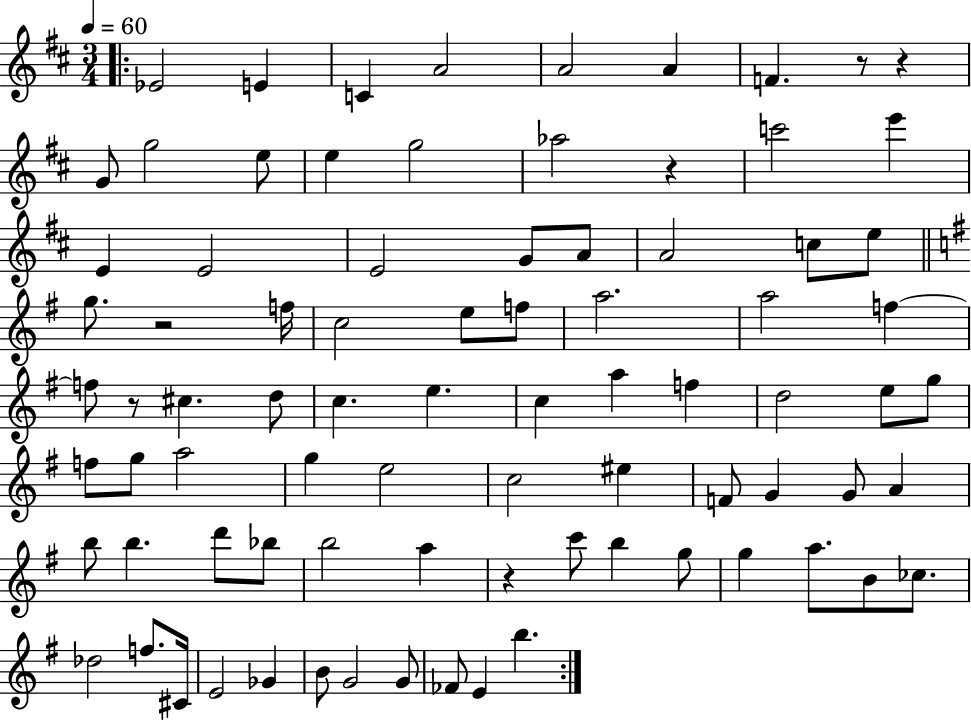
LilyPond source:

{
  \clef treble
  \numericTimeSignature
  \time 3/4
  \key d \major
  \tempo 4 = 60
  \repeat volta 2 { \bar ".|:" ees'2 e'4 | c'4 a'2 | a'2 a'4 | f'4. r8 r4 | \break g'8 g''2 e''8 | e''4 g''2 | aes''2 r4 | c'''2 e'''4 | \break e'4 e'2 | e'2 g'8 a'8 | a'2 c''8 e''8 | \bar "||" \break \key e \minor g''8. r2 f''16 | c''2 e''8 f''8 | a''2. | a''2 f''4~ | \break f''8 r8 cis''4. d''8 | c''4. e''4. | c''4 a''4 f''4 | d''2 e''8 g''8 | \break f''8 g''8 a''2 | g''4 e''2 | c''2 eis''4 | f'8 g'4 g'8 a'4 | \break b''8 b''4. d'''8 bes''8 | b''2 a''4 | r4 c'''8 b''4 g''8 | g''4 a''8. b'8 ces''8. | \break des''2 f''8. cis'16 | e'2 ges'4 | b'8 g'2 g'8 | fes'8 e'4 b''4. | \break }
}